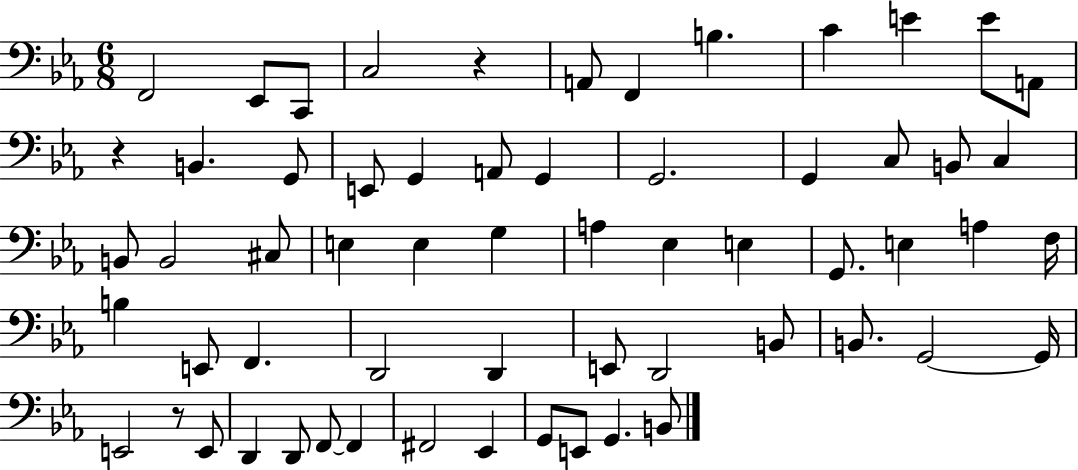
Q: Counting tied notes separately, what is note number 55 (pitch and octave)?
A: G2